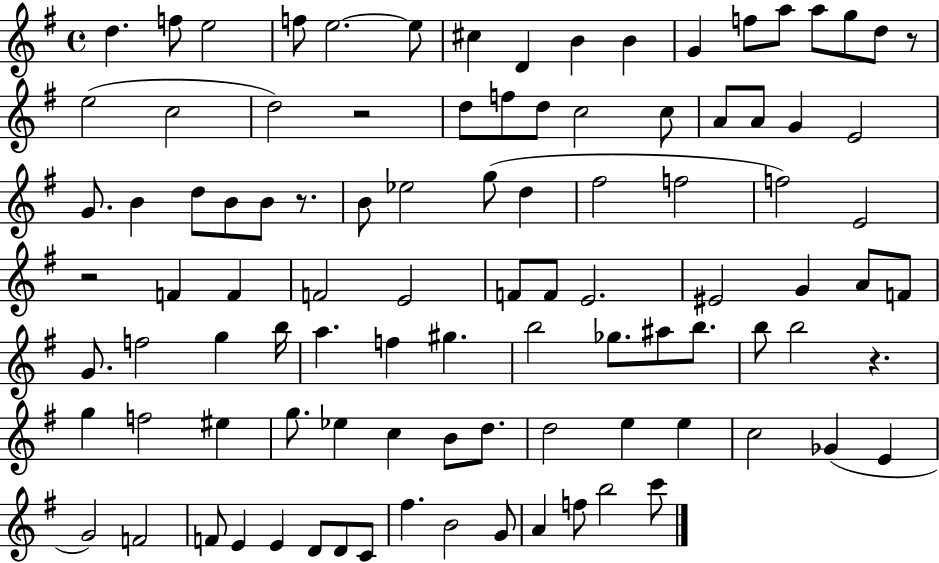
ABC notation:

X:1
T:
M:C
L:1/8
K:G
d3 =f e4 | =f e6- e | ^c2 D2 B2 B2 | G2 =f a a g d z |
(e4 c4 | d4) z4 | d =f d c4 c | A A G2 E4 |
G3/2 B2 d B B z3/2 | B _e4 (g d2 | f4 =f4 | =f4) E4 |
z4 =F2 =F2 | =F4 E4 | =F =F E6 | ^E4 G2 A =F |
G3/2 =f4 g2 b/2 | a3 =f2 ^g3 | b4 _g3/2 ^a b3/2 | b b4 z3 |
g2 =f4 ^e2 | g3/2 _e2 c2 B d3/2 | d4 e2 e2 | c4 (_G2 E2 |
G4) =F4 | =F E2 E2 D D C | f3 B4 G | A2 =f b4 c' |]